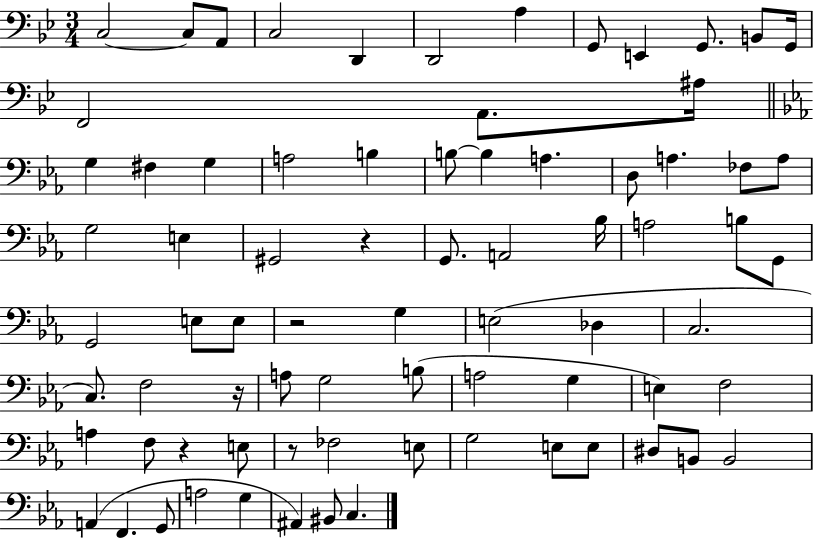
C3/h C3/e A2/e C3/h D2/q D2/h A3/q G2/e E2/q G2/e. B2/e G2/s F2/h A2/e. A#3/s G3/q F#3/q G3/q A3/h B3/q B3/e B3/q A3/q. D3/e A3/q. Fb3/e A3/e G3/h E3/q G#2/h R/q G2/e. A2/h Bb3/s A3/h B3/e G2/e G2/h E3/e E3/e R/h G3/q E3/h Db3/q C3/h. C3/e. F3/h R/s A3/e G3/h B3/e A3/h G3/q E3/q F3/h A3/q F3/e R/q E3/e R/e Fb3/h E3/e G3/h E3/e E3/e D#3/e B2/e B2/h A2/q F2/q. G2/e A3/h G3/q A#2/q B#2/e C3/q.